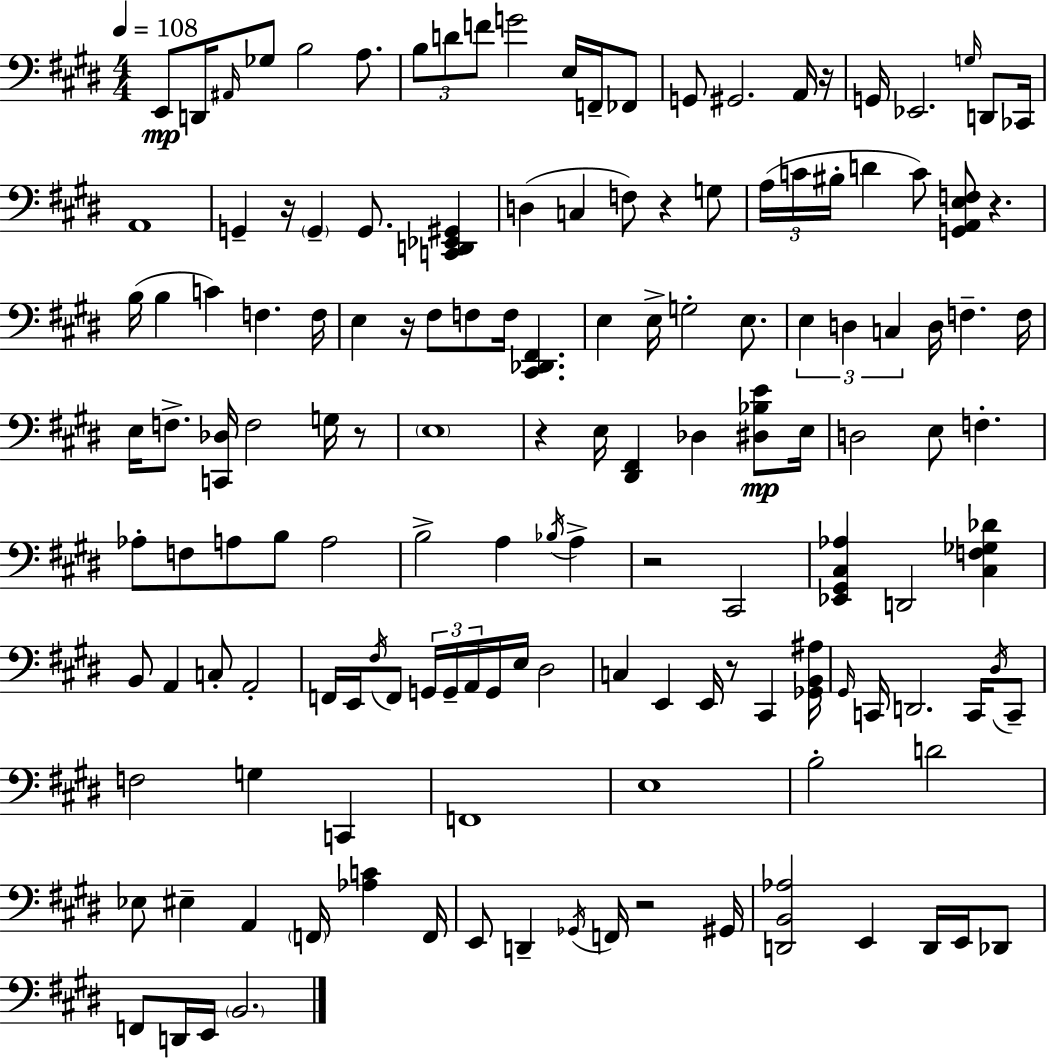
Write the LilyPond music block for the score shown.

{
  \clef bass
  \numericTimeSignature
  \time 4/4
  \key e \major
  \tempo 4 = 108
  e,8\mp d,16 \grace { ais,16 } ges8 b2 a8. | \tuplet 3/2 { b8 d'8 f'8 } g'2 e16 f,16-- fes,8 | g,8 gis,2. a,16 r16 | g,16 ees,2. \grace { g16 } d,8 ces,16 | \break a,1 | g,4-- r16 \parenthesize g,4-- g,8. <c, d, ees, gis,>4 | d4( c4 f8) r4 g8 | \tuplet 3/2 { a16( c'16 bis16-. } d'4 c'8) <g, a, e f>8 r4. | \break b16( b4 c'4) f4. f16 | e4 r16 fis8 f8 f16 <cis, des, fis,>4. | e4 e16-> g2-. e8. | \tuplet 3/2 { e4 d4 c4 } d16 f4.-- f16 | \break e16 f8.-> <c, des>16 f2 g16 r8 | \parenthesize e1 | r4 e16 <dis, fis,>4 des4 <dis bes e'>8\mp e16 | d2 e8 f4.-. | \break aes8-. f8 a8 b8 a2 | b2-> a4 \acciaccatura { bes16 } a4-> | r2 cis,2 | <ees, gis, cis aes>4 d,2 <cis f ges des'>4 | \break b,8 a,4 c8-. a,2-. | f,16 e,16 \acciaccatura { fis16 } f,8 \tuplet 3/2 { g,16 g,16-- a,16 } g,16 e16 dis2 | c4 e,4 e,16 r8 cis,4 <ges, b, ais>16 | \grace { gis,16 } c,16 d,2. c,16 \acciaccatura { dis16 } c,8-- | \break f2 g4 c,4 | f,1 | e1 | b2-. d'2 | \break ees8 eis4-- a,4 \parenthesize f,16 <aes c'>4 f,16 | e,8 d,4-- \acciaccatura { ges,16 } f,16 r2 gis,16 | <d, b, aes>2 e,4 d,16 e,16 des,8 | f,8 d,16 e,16 \parenthesize b,2. | \break \bar "|."
}